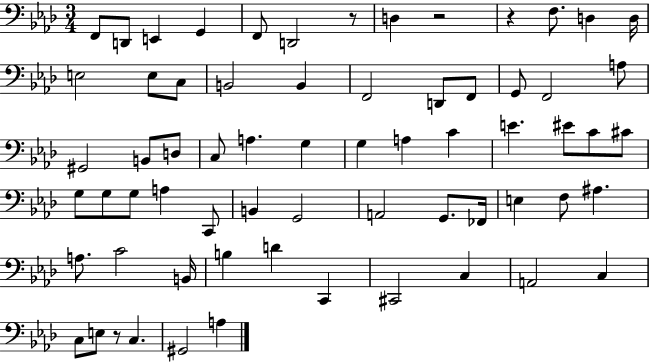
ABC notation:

X:1
T:
M:3/4
L:1/8
K:Ab clef=bass
F,, =D,, =E,,2 G,,2 | F,, =D,,4 z | =D,2 z4 | z2 F,3/2 =D,2 =D,/2 |
=E,4 =E, C, | =B,,4 =B,,2 | F,,4 =D,, F,, | G,, F,,4 =A, |
^G,,4 =B,, =D, | C, =A,3 G,2 | G,2 =A,2 C2 | =E3 ^E C ^C |
G, G, G, =A,2 C,, | =B,,2 G,,4 | =A,,4 G,,3/2 _F,,/2 | =E,2 F, ^A,3 |
=A,3/2 C4 =B,,/2 | =B,2 =D2 C,,2 | ^C,,4 =C,2 | =A,,4 C,2 |
C, =E, z C,3 | ^G,,4 =A,2 |]